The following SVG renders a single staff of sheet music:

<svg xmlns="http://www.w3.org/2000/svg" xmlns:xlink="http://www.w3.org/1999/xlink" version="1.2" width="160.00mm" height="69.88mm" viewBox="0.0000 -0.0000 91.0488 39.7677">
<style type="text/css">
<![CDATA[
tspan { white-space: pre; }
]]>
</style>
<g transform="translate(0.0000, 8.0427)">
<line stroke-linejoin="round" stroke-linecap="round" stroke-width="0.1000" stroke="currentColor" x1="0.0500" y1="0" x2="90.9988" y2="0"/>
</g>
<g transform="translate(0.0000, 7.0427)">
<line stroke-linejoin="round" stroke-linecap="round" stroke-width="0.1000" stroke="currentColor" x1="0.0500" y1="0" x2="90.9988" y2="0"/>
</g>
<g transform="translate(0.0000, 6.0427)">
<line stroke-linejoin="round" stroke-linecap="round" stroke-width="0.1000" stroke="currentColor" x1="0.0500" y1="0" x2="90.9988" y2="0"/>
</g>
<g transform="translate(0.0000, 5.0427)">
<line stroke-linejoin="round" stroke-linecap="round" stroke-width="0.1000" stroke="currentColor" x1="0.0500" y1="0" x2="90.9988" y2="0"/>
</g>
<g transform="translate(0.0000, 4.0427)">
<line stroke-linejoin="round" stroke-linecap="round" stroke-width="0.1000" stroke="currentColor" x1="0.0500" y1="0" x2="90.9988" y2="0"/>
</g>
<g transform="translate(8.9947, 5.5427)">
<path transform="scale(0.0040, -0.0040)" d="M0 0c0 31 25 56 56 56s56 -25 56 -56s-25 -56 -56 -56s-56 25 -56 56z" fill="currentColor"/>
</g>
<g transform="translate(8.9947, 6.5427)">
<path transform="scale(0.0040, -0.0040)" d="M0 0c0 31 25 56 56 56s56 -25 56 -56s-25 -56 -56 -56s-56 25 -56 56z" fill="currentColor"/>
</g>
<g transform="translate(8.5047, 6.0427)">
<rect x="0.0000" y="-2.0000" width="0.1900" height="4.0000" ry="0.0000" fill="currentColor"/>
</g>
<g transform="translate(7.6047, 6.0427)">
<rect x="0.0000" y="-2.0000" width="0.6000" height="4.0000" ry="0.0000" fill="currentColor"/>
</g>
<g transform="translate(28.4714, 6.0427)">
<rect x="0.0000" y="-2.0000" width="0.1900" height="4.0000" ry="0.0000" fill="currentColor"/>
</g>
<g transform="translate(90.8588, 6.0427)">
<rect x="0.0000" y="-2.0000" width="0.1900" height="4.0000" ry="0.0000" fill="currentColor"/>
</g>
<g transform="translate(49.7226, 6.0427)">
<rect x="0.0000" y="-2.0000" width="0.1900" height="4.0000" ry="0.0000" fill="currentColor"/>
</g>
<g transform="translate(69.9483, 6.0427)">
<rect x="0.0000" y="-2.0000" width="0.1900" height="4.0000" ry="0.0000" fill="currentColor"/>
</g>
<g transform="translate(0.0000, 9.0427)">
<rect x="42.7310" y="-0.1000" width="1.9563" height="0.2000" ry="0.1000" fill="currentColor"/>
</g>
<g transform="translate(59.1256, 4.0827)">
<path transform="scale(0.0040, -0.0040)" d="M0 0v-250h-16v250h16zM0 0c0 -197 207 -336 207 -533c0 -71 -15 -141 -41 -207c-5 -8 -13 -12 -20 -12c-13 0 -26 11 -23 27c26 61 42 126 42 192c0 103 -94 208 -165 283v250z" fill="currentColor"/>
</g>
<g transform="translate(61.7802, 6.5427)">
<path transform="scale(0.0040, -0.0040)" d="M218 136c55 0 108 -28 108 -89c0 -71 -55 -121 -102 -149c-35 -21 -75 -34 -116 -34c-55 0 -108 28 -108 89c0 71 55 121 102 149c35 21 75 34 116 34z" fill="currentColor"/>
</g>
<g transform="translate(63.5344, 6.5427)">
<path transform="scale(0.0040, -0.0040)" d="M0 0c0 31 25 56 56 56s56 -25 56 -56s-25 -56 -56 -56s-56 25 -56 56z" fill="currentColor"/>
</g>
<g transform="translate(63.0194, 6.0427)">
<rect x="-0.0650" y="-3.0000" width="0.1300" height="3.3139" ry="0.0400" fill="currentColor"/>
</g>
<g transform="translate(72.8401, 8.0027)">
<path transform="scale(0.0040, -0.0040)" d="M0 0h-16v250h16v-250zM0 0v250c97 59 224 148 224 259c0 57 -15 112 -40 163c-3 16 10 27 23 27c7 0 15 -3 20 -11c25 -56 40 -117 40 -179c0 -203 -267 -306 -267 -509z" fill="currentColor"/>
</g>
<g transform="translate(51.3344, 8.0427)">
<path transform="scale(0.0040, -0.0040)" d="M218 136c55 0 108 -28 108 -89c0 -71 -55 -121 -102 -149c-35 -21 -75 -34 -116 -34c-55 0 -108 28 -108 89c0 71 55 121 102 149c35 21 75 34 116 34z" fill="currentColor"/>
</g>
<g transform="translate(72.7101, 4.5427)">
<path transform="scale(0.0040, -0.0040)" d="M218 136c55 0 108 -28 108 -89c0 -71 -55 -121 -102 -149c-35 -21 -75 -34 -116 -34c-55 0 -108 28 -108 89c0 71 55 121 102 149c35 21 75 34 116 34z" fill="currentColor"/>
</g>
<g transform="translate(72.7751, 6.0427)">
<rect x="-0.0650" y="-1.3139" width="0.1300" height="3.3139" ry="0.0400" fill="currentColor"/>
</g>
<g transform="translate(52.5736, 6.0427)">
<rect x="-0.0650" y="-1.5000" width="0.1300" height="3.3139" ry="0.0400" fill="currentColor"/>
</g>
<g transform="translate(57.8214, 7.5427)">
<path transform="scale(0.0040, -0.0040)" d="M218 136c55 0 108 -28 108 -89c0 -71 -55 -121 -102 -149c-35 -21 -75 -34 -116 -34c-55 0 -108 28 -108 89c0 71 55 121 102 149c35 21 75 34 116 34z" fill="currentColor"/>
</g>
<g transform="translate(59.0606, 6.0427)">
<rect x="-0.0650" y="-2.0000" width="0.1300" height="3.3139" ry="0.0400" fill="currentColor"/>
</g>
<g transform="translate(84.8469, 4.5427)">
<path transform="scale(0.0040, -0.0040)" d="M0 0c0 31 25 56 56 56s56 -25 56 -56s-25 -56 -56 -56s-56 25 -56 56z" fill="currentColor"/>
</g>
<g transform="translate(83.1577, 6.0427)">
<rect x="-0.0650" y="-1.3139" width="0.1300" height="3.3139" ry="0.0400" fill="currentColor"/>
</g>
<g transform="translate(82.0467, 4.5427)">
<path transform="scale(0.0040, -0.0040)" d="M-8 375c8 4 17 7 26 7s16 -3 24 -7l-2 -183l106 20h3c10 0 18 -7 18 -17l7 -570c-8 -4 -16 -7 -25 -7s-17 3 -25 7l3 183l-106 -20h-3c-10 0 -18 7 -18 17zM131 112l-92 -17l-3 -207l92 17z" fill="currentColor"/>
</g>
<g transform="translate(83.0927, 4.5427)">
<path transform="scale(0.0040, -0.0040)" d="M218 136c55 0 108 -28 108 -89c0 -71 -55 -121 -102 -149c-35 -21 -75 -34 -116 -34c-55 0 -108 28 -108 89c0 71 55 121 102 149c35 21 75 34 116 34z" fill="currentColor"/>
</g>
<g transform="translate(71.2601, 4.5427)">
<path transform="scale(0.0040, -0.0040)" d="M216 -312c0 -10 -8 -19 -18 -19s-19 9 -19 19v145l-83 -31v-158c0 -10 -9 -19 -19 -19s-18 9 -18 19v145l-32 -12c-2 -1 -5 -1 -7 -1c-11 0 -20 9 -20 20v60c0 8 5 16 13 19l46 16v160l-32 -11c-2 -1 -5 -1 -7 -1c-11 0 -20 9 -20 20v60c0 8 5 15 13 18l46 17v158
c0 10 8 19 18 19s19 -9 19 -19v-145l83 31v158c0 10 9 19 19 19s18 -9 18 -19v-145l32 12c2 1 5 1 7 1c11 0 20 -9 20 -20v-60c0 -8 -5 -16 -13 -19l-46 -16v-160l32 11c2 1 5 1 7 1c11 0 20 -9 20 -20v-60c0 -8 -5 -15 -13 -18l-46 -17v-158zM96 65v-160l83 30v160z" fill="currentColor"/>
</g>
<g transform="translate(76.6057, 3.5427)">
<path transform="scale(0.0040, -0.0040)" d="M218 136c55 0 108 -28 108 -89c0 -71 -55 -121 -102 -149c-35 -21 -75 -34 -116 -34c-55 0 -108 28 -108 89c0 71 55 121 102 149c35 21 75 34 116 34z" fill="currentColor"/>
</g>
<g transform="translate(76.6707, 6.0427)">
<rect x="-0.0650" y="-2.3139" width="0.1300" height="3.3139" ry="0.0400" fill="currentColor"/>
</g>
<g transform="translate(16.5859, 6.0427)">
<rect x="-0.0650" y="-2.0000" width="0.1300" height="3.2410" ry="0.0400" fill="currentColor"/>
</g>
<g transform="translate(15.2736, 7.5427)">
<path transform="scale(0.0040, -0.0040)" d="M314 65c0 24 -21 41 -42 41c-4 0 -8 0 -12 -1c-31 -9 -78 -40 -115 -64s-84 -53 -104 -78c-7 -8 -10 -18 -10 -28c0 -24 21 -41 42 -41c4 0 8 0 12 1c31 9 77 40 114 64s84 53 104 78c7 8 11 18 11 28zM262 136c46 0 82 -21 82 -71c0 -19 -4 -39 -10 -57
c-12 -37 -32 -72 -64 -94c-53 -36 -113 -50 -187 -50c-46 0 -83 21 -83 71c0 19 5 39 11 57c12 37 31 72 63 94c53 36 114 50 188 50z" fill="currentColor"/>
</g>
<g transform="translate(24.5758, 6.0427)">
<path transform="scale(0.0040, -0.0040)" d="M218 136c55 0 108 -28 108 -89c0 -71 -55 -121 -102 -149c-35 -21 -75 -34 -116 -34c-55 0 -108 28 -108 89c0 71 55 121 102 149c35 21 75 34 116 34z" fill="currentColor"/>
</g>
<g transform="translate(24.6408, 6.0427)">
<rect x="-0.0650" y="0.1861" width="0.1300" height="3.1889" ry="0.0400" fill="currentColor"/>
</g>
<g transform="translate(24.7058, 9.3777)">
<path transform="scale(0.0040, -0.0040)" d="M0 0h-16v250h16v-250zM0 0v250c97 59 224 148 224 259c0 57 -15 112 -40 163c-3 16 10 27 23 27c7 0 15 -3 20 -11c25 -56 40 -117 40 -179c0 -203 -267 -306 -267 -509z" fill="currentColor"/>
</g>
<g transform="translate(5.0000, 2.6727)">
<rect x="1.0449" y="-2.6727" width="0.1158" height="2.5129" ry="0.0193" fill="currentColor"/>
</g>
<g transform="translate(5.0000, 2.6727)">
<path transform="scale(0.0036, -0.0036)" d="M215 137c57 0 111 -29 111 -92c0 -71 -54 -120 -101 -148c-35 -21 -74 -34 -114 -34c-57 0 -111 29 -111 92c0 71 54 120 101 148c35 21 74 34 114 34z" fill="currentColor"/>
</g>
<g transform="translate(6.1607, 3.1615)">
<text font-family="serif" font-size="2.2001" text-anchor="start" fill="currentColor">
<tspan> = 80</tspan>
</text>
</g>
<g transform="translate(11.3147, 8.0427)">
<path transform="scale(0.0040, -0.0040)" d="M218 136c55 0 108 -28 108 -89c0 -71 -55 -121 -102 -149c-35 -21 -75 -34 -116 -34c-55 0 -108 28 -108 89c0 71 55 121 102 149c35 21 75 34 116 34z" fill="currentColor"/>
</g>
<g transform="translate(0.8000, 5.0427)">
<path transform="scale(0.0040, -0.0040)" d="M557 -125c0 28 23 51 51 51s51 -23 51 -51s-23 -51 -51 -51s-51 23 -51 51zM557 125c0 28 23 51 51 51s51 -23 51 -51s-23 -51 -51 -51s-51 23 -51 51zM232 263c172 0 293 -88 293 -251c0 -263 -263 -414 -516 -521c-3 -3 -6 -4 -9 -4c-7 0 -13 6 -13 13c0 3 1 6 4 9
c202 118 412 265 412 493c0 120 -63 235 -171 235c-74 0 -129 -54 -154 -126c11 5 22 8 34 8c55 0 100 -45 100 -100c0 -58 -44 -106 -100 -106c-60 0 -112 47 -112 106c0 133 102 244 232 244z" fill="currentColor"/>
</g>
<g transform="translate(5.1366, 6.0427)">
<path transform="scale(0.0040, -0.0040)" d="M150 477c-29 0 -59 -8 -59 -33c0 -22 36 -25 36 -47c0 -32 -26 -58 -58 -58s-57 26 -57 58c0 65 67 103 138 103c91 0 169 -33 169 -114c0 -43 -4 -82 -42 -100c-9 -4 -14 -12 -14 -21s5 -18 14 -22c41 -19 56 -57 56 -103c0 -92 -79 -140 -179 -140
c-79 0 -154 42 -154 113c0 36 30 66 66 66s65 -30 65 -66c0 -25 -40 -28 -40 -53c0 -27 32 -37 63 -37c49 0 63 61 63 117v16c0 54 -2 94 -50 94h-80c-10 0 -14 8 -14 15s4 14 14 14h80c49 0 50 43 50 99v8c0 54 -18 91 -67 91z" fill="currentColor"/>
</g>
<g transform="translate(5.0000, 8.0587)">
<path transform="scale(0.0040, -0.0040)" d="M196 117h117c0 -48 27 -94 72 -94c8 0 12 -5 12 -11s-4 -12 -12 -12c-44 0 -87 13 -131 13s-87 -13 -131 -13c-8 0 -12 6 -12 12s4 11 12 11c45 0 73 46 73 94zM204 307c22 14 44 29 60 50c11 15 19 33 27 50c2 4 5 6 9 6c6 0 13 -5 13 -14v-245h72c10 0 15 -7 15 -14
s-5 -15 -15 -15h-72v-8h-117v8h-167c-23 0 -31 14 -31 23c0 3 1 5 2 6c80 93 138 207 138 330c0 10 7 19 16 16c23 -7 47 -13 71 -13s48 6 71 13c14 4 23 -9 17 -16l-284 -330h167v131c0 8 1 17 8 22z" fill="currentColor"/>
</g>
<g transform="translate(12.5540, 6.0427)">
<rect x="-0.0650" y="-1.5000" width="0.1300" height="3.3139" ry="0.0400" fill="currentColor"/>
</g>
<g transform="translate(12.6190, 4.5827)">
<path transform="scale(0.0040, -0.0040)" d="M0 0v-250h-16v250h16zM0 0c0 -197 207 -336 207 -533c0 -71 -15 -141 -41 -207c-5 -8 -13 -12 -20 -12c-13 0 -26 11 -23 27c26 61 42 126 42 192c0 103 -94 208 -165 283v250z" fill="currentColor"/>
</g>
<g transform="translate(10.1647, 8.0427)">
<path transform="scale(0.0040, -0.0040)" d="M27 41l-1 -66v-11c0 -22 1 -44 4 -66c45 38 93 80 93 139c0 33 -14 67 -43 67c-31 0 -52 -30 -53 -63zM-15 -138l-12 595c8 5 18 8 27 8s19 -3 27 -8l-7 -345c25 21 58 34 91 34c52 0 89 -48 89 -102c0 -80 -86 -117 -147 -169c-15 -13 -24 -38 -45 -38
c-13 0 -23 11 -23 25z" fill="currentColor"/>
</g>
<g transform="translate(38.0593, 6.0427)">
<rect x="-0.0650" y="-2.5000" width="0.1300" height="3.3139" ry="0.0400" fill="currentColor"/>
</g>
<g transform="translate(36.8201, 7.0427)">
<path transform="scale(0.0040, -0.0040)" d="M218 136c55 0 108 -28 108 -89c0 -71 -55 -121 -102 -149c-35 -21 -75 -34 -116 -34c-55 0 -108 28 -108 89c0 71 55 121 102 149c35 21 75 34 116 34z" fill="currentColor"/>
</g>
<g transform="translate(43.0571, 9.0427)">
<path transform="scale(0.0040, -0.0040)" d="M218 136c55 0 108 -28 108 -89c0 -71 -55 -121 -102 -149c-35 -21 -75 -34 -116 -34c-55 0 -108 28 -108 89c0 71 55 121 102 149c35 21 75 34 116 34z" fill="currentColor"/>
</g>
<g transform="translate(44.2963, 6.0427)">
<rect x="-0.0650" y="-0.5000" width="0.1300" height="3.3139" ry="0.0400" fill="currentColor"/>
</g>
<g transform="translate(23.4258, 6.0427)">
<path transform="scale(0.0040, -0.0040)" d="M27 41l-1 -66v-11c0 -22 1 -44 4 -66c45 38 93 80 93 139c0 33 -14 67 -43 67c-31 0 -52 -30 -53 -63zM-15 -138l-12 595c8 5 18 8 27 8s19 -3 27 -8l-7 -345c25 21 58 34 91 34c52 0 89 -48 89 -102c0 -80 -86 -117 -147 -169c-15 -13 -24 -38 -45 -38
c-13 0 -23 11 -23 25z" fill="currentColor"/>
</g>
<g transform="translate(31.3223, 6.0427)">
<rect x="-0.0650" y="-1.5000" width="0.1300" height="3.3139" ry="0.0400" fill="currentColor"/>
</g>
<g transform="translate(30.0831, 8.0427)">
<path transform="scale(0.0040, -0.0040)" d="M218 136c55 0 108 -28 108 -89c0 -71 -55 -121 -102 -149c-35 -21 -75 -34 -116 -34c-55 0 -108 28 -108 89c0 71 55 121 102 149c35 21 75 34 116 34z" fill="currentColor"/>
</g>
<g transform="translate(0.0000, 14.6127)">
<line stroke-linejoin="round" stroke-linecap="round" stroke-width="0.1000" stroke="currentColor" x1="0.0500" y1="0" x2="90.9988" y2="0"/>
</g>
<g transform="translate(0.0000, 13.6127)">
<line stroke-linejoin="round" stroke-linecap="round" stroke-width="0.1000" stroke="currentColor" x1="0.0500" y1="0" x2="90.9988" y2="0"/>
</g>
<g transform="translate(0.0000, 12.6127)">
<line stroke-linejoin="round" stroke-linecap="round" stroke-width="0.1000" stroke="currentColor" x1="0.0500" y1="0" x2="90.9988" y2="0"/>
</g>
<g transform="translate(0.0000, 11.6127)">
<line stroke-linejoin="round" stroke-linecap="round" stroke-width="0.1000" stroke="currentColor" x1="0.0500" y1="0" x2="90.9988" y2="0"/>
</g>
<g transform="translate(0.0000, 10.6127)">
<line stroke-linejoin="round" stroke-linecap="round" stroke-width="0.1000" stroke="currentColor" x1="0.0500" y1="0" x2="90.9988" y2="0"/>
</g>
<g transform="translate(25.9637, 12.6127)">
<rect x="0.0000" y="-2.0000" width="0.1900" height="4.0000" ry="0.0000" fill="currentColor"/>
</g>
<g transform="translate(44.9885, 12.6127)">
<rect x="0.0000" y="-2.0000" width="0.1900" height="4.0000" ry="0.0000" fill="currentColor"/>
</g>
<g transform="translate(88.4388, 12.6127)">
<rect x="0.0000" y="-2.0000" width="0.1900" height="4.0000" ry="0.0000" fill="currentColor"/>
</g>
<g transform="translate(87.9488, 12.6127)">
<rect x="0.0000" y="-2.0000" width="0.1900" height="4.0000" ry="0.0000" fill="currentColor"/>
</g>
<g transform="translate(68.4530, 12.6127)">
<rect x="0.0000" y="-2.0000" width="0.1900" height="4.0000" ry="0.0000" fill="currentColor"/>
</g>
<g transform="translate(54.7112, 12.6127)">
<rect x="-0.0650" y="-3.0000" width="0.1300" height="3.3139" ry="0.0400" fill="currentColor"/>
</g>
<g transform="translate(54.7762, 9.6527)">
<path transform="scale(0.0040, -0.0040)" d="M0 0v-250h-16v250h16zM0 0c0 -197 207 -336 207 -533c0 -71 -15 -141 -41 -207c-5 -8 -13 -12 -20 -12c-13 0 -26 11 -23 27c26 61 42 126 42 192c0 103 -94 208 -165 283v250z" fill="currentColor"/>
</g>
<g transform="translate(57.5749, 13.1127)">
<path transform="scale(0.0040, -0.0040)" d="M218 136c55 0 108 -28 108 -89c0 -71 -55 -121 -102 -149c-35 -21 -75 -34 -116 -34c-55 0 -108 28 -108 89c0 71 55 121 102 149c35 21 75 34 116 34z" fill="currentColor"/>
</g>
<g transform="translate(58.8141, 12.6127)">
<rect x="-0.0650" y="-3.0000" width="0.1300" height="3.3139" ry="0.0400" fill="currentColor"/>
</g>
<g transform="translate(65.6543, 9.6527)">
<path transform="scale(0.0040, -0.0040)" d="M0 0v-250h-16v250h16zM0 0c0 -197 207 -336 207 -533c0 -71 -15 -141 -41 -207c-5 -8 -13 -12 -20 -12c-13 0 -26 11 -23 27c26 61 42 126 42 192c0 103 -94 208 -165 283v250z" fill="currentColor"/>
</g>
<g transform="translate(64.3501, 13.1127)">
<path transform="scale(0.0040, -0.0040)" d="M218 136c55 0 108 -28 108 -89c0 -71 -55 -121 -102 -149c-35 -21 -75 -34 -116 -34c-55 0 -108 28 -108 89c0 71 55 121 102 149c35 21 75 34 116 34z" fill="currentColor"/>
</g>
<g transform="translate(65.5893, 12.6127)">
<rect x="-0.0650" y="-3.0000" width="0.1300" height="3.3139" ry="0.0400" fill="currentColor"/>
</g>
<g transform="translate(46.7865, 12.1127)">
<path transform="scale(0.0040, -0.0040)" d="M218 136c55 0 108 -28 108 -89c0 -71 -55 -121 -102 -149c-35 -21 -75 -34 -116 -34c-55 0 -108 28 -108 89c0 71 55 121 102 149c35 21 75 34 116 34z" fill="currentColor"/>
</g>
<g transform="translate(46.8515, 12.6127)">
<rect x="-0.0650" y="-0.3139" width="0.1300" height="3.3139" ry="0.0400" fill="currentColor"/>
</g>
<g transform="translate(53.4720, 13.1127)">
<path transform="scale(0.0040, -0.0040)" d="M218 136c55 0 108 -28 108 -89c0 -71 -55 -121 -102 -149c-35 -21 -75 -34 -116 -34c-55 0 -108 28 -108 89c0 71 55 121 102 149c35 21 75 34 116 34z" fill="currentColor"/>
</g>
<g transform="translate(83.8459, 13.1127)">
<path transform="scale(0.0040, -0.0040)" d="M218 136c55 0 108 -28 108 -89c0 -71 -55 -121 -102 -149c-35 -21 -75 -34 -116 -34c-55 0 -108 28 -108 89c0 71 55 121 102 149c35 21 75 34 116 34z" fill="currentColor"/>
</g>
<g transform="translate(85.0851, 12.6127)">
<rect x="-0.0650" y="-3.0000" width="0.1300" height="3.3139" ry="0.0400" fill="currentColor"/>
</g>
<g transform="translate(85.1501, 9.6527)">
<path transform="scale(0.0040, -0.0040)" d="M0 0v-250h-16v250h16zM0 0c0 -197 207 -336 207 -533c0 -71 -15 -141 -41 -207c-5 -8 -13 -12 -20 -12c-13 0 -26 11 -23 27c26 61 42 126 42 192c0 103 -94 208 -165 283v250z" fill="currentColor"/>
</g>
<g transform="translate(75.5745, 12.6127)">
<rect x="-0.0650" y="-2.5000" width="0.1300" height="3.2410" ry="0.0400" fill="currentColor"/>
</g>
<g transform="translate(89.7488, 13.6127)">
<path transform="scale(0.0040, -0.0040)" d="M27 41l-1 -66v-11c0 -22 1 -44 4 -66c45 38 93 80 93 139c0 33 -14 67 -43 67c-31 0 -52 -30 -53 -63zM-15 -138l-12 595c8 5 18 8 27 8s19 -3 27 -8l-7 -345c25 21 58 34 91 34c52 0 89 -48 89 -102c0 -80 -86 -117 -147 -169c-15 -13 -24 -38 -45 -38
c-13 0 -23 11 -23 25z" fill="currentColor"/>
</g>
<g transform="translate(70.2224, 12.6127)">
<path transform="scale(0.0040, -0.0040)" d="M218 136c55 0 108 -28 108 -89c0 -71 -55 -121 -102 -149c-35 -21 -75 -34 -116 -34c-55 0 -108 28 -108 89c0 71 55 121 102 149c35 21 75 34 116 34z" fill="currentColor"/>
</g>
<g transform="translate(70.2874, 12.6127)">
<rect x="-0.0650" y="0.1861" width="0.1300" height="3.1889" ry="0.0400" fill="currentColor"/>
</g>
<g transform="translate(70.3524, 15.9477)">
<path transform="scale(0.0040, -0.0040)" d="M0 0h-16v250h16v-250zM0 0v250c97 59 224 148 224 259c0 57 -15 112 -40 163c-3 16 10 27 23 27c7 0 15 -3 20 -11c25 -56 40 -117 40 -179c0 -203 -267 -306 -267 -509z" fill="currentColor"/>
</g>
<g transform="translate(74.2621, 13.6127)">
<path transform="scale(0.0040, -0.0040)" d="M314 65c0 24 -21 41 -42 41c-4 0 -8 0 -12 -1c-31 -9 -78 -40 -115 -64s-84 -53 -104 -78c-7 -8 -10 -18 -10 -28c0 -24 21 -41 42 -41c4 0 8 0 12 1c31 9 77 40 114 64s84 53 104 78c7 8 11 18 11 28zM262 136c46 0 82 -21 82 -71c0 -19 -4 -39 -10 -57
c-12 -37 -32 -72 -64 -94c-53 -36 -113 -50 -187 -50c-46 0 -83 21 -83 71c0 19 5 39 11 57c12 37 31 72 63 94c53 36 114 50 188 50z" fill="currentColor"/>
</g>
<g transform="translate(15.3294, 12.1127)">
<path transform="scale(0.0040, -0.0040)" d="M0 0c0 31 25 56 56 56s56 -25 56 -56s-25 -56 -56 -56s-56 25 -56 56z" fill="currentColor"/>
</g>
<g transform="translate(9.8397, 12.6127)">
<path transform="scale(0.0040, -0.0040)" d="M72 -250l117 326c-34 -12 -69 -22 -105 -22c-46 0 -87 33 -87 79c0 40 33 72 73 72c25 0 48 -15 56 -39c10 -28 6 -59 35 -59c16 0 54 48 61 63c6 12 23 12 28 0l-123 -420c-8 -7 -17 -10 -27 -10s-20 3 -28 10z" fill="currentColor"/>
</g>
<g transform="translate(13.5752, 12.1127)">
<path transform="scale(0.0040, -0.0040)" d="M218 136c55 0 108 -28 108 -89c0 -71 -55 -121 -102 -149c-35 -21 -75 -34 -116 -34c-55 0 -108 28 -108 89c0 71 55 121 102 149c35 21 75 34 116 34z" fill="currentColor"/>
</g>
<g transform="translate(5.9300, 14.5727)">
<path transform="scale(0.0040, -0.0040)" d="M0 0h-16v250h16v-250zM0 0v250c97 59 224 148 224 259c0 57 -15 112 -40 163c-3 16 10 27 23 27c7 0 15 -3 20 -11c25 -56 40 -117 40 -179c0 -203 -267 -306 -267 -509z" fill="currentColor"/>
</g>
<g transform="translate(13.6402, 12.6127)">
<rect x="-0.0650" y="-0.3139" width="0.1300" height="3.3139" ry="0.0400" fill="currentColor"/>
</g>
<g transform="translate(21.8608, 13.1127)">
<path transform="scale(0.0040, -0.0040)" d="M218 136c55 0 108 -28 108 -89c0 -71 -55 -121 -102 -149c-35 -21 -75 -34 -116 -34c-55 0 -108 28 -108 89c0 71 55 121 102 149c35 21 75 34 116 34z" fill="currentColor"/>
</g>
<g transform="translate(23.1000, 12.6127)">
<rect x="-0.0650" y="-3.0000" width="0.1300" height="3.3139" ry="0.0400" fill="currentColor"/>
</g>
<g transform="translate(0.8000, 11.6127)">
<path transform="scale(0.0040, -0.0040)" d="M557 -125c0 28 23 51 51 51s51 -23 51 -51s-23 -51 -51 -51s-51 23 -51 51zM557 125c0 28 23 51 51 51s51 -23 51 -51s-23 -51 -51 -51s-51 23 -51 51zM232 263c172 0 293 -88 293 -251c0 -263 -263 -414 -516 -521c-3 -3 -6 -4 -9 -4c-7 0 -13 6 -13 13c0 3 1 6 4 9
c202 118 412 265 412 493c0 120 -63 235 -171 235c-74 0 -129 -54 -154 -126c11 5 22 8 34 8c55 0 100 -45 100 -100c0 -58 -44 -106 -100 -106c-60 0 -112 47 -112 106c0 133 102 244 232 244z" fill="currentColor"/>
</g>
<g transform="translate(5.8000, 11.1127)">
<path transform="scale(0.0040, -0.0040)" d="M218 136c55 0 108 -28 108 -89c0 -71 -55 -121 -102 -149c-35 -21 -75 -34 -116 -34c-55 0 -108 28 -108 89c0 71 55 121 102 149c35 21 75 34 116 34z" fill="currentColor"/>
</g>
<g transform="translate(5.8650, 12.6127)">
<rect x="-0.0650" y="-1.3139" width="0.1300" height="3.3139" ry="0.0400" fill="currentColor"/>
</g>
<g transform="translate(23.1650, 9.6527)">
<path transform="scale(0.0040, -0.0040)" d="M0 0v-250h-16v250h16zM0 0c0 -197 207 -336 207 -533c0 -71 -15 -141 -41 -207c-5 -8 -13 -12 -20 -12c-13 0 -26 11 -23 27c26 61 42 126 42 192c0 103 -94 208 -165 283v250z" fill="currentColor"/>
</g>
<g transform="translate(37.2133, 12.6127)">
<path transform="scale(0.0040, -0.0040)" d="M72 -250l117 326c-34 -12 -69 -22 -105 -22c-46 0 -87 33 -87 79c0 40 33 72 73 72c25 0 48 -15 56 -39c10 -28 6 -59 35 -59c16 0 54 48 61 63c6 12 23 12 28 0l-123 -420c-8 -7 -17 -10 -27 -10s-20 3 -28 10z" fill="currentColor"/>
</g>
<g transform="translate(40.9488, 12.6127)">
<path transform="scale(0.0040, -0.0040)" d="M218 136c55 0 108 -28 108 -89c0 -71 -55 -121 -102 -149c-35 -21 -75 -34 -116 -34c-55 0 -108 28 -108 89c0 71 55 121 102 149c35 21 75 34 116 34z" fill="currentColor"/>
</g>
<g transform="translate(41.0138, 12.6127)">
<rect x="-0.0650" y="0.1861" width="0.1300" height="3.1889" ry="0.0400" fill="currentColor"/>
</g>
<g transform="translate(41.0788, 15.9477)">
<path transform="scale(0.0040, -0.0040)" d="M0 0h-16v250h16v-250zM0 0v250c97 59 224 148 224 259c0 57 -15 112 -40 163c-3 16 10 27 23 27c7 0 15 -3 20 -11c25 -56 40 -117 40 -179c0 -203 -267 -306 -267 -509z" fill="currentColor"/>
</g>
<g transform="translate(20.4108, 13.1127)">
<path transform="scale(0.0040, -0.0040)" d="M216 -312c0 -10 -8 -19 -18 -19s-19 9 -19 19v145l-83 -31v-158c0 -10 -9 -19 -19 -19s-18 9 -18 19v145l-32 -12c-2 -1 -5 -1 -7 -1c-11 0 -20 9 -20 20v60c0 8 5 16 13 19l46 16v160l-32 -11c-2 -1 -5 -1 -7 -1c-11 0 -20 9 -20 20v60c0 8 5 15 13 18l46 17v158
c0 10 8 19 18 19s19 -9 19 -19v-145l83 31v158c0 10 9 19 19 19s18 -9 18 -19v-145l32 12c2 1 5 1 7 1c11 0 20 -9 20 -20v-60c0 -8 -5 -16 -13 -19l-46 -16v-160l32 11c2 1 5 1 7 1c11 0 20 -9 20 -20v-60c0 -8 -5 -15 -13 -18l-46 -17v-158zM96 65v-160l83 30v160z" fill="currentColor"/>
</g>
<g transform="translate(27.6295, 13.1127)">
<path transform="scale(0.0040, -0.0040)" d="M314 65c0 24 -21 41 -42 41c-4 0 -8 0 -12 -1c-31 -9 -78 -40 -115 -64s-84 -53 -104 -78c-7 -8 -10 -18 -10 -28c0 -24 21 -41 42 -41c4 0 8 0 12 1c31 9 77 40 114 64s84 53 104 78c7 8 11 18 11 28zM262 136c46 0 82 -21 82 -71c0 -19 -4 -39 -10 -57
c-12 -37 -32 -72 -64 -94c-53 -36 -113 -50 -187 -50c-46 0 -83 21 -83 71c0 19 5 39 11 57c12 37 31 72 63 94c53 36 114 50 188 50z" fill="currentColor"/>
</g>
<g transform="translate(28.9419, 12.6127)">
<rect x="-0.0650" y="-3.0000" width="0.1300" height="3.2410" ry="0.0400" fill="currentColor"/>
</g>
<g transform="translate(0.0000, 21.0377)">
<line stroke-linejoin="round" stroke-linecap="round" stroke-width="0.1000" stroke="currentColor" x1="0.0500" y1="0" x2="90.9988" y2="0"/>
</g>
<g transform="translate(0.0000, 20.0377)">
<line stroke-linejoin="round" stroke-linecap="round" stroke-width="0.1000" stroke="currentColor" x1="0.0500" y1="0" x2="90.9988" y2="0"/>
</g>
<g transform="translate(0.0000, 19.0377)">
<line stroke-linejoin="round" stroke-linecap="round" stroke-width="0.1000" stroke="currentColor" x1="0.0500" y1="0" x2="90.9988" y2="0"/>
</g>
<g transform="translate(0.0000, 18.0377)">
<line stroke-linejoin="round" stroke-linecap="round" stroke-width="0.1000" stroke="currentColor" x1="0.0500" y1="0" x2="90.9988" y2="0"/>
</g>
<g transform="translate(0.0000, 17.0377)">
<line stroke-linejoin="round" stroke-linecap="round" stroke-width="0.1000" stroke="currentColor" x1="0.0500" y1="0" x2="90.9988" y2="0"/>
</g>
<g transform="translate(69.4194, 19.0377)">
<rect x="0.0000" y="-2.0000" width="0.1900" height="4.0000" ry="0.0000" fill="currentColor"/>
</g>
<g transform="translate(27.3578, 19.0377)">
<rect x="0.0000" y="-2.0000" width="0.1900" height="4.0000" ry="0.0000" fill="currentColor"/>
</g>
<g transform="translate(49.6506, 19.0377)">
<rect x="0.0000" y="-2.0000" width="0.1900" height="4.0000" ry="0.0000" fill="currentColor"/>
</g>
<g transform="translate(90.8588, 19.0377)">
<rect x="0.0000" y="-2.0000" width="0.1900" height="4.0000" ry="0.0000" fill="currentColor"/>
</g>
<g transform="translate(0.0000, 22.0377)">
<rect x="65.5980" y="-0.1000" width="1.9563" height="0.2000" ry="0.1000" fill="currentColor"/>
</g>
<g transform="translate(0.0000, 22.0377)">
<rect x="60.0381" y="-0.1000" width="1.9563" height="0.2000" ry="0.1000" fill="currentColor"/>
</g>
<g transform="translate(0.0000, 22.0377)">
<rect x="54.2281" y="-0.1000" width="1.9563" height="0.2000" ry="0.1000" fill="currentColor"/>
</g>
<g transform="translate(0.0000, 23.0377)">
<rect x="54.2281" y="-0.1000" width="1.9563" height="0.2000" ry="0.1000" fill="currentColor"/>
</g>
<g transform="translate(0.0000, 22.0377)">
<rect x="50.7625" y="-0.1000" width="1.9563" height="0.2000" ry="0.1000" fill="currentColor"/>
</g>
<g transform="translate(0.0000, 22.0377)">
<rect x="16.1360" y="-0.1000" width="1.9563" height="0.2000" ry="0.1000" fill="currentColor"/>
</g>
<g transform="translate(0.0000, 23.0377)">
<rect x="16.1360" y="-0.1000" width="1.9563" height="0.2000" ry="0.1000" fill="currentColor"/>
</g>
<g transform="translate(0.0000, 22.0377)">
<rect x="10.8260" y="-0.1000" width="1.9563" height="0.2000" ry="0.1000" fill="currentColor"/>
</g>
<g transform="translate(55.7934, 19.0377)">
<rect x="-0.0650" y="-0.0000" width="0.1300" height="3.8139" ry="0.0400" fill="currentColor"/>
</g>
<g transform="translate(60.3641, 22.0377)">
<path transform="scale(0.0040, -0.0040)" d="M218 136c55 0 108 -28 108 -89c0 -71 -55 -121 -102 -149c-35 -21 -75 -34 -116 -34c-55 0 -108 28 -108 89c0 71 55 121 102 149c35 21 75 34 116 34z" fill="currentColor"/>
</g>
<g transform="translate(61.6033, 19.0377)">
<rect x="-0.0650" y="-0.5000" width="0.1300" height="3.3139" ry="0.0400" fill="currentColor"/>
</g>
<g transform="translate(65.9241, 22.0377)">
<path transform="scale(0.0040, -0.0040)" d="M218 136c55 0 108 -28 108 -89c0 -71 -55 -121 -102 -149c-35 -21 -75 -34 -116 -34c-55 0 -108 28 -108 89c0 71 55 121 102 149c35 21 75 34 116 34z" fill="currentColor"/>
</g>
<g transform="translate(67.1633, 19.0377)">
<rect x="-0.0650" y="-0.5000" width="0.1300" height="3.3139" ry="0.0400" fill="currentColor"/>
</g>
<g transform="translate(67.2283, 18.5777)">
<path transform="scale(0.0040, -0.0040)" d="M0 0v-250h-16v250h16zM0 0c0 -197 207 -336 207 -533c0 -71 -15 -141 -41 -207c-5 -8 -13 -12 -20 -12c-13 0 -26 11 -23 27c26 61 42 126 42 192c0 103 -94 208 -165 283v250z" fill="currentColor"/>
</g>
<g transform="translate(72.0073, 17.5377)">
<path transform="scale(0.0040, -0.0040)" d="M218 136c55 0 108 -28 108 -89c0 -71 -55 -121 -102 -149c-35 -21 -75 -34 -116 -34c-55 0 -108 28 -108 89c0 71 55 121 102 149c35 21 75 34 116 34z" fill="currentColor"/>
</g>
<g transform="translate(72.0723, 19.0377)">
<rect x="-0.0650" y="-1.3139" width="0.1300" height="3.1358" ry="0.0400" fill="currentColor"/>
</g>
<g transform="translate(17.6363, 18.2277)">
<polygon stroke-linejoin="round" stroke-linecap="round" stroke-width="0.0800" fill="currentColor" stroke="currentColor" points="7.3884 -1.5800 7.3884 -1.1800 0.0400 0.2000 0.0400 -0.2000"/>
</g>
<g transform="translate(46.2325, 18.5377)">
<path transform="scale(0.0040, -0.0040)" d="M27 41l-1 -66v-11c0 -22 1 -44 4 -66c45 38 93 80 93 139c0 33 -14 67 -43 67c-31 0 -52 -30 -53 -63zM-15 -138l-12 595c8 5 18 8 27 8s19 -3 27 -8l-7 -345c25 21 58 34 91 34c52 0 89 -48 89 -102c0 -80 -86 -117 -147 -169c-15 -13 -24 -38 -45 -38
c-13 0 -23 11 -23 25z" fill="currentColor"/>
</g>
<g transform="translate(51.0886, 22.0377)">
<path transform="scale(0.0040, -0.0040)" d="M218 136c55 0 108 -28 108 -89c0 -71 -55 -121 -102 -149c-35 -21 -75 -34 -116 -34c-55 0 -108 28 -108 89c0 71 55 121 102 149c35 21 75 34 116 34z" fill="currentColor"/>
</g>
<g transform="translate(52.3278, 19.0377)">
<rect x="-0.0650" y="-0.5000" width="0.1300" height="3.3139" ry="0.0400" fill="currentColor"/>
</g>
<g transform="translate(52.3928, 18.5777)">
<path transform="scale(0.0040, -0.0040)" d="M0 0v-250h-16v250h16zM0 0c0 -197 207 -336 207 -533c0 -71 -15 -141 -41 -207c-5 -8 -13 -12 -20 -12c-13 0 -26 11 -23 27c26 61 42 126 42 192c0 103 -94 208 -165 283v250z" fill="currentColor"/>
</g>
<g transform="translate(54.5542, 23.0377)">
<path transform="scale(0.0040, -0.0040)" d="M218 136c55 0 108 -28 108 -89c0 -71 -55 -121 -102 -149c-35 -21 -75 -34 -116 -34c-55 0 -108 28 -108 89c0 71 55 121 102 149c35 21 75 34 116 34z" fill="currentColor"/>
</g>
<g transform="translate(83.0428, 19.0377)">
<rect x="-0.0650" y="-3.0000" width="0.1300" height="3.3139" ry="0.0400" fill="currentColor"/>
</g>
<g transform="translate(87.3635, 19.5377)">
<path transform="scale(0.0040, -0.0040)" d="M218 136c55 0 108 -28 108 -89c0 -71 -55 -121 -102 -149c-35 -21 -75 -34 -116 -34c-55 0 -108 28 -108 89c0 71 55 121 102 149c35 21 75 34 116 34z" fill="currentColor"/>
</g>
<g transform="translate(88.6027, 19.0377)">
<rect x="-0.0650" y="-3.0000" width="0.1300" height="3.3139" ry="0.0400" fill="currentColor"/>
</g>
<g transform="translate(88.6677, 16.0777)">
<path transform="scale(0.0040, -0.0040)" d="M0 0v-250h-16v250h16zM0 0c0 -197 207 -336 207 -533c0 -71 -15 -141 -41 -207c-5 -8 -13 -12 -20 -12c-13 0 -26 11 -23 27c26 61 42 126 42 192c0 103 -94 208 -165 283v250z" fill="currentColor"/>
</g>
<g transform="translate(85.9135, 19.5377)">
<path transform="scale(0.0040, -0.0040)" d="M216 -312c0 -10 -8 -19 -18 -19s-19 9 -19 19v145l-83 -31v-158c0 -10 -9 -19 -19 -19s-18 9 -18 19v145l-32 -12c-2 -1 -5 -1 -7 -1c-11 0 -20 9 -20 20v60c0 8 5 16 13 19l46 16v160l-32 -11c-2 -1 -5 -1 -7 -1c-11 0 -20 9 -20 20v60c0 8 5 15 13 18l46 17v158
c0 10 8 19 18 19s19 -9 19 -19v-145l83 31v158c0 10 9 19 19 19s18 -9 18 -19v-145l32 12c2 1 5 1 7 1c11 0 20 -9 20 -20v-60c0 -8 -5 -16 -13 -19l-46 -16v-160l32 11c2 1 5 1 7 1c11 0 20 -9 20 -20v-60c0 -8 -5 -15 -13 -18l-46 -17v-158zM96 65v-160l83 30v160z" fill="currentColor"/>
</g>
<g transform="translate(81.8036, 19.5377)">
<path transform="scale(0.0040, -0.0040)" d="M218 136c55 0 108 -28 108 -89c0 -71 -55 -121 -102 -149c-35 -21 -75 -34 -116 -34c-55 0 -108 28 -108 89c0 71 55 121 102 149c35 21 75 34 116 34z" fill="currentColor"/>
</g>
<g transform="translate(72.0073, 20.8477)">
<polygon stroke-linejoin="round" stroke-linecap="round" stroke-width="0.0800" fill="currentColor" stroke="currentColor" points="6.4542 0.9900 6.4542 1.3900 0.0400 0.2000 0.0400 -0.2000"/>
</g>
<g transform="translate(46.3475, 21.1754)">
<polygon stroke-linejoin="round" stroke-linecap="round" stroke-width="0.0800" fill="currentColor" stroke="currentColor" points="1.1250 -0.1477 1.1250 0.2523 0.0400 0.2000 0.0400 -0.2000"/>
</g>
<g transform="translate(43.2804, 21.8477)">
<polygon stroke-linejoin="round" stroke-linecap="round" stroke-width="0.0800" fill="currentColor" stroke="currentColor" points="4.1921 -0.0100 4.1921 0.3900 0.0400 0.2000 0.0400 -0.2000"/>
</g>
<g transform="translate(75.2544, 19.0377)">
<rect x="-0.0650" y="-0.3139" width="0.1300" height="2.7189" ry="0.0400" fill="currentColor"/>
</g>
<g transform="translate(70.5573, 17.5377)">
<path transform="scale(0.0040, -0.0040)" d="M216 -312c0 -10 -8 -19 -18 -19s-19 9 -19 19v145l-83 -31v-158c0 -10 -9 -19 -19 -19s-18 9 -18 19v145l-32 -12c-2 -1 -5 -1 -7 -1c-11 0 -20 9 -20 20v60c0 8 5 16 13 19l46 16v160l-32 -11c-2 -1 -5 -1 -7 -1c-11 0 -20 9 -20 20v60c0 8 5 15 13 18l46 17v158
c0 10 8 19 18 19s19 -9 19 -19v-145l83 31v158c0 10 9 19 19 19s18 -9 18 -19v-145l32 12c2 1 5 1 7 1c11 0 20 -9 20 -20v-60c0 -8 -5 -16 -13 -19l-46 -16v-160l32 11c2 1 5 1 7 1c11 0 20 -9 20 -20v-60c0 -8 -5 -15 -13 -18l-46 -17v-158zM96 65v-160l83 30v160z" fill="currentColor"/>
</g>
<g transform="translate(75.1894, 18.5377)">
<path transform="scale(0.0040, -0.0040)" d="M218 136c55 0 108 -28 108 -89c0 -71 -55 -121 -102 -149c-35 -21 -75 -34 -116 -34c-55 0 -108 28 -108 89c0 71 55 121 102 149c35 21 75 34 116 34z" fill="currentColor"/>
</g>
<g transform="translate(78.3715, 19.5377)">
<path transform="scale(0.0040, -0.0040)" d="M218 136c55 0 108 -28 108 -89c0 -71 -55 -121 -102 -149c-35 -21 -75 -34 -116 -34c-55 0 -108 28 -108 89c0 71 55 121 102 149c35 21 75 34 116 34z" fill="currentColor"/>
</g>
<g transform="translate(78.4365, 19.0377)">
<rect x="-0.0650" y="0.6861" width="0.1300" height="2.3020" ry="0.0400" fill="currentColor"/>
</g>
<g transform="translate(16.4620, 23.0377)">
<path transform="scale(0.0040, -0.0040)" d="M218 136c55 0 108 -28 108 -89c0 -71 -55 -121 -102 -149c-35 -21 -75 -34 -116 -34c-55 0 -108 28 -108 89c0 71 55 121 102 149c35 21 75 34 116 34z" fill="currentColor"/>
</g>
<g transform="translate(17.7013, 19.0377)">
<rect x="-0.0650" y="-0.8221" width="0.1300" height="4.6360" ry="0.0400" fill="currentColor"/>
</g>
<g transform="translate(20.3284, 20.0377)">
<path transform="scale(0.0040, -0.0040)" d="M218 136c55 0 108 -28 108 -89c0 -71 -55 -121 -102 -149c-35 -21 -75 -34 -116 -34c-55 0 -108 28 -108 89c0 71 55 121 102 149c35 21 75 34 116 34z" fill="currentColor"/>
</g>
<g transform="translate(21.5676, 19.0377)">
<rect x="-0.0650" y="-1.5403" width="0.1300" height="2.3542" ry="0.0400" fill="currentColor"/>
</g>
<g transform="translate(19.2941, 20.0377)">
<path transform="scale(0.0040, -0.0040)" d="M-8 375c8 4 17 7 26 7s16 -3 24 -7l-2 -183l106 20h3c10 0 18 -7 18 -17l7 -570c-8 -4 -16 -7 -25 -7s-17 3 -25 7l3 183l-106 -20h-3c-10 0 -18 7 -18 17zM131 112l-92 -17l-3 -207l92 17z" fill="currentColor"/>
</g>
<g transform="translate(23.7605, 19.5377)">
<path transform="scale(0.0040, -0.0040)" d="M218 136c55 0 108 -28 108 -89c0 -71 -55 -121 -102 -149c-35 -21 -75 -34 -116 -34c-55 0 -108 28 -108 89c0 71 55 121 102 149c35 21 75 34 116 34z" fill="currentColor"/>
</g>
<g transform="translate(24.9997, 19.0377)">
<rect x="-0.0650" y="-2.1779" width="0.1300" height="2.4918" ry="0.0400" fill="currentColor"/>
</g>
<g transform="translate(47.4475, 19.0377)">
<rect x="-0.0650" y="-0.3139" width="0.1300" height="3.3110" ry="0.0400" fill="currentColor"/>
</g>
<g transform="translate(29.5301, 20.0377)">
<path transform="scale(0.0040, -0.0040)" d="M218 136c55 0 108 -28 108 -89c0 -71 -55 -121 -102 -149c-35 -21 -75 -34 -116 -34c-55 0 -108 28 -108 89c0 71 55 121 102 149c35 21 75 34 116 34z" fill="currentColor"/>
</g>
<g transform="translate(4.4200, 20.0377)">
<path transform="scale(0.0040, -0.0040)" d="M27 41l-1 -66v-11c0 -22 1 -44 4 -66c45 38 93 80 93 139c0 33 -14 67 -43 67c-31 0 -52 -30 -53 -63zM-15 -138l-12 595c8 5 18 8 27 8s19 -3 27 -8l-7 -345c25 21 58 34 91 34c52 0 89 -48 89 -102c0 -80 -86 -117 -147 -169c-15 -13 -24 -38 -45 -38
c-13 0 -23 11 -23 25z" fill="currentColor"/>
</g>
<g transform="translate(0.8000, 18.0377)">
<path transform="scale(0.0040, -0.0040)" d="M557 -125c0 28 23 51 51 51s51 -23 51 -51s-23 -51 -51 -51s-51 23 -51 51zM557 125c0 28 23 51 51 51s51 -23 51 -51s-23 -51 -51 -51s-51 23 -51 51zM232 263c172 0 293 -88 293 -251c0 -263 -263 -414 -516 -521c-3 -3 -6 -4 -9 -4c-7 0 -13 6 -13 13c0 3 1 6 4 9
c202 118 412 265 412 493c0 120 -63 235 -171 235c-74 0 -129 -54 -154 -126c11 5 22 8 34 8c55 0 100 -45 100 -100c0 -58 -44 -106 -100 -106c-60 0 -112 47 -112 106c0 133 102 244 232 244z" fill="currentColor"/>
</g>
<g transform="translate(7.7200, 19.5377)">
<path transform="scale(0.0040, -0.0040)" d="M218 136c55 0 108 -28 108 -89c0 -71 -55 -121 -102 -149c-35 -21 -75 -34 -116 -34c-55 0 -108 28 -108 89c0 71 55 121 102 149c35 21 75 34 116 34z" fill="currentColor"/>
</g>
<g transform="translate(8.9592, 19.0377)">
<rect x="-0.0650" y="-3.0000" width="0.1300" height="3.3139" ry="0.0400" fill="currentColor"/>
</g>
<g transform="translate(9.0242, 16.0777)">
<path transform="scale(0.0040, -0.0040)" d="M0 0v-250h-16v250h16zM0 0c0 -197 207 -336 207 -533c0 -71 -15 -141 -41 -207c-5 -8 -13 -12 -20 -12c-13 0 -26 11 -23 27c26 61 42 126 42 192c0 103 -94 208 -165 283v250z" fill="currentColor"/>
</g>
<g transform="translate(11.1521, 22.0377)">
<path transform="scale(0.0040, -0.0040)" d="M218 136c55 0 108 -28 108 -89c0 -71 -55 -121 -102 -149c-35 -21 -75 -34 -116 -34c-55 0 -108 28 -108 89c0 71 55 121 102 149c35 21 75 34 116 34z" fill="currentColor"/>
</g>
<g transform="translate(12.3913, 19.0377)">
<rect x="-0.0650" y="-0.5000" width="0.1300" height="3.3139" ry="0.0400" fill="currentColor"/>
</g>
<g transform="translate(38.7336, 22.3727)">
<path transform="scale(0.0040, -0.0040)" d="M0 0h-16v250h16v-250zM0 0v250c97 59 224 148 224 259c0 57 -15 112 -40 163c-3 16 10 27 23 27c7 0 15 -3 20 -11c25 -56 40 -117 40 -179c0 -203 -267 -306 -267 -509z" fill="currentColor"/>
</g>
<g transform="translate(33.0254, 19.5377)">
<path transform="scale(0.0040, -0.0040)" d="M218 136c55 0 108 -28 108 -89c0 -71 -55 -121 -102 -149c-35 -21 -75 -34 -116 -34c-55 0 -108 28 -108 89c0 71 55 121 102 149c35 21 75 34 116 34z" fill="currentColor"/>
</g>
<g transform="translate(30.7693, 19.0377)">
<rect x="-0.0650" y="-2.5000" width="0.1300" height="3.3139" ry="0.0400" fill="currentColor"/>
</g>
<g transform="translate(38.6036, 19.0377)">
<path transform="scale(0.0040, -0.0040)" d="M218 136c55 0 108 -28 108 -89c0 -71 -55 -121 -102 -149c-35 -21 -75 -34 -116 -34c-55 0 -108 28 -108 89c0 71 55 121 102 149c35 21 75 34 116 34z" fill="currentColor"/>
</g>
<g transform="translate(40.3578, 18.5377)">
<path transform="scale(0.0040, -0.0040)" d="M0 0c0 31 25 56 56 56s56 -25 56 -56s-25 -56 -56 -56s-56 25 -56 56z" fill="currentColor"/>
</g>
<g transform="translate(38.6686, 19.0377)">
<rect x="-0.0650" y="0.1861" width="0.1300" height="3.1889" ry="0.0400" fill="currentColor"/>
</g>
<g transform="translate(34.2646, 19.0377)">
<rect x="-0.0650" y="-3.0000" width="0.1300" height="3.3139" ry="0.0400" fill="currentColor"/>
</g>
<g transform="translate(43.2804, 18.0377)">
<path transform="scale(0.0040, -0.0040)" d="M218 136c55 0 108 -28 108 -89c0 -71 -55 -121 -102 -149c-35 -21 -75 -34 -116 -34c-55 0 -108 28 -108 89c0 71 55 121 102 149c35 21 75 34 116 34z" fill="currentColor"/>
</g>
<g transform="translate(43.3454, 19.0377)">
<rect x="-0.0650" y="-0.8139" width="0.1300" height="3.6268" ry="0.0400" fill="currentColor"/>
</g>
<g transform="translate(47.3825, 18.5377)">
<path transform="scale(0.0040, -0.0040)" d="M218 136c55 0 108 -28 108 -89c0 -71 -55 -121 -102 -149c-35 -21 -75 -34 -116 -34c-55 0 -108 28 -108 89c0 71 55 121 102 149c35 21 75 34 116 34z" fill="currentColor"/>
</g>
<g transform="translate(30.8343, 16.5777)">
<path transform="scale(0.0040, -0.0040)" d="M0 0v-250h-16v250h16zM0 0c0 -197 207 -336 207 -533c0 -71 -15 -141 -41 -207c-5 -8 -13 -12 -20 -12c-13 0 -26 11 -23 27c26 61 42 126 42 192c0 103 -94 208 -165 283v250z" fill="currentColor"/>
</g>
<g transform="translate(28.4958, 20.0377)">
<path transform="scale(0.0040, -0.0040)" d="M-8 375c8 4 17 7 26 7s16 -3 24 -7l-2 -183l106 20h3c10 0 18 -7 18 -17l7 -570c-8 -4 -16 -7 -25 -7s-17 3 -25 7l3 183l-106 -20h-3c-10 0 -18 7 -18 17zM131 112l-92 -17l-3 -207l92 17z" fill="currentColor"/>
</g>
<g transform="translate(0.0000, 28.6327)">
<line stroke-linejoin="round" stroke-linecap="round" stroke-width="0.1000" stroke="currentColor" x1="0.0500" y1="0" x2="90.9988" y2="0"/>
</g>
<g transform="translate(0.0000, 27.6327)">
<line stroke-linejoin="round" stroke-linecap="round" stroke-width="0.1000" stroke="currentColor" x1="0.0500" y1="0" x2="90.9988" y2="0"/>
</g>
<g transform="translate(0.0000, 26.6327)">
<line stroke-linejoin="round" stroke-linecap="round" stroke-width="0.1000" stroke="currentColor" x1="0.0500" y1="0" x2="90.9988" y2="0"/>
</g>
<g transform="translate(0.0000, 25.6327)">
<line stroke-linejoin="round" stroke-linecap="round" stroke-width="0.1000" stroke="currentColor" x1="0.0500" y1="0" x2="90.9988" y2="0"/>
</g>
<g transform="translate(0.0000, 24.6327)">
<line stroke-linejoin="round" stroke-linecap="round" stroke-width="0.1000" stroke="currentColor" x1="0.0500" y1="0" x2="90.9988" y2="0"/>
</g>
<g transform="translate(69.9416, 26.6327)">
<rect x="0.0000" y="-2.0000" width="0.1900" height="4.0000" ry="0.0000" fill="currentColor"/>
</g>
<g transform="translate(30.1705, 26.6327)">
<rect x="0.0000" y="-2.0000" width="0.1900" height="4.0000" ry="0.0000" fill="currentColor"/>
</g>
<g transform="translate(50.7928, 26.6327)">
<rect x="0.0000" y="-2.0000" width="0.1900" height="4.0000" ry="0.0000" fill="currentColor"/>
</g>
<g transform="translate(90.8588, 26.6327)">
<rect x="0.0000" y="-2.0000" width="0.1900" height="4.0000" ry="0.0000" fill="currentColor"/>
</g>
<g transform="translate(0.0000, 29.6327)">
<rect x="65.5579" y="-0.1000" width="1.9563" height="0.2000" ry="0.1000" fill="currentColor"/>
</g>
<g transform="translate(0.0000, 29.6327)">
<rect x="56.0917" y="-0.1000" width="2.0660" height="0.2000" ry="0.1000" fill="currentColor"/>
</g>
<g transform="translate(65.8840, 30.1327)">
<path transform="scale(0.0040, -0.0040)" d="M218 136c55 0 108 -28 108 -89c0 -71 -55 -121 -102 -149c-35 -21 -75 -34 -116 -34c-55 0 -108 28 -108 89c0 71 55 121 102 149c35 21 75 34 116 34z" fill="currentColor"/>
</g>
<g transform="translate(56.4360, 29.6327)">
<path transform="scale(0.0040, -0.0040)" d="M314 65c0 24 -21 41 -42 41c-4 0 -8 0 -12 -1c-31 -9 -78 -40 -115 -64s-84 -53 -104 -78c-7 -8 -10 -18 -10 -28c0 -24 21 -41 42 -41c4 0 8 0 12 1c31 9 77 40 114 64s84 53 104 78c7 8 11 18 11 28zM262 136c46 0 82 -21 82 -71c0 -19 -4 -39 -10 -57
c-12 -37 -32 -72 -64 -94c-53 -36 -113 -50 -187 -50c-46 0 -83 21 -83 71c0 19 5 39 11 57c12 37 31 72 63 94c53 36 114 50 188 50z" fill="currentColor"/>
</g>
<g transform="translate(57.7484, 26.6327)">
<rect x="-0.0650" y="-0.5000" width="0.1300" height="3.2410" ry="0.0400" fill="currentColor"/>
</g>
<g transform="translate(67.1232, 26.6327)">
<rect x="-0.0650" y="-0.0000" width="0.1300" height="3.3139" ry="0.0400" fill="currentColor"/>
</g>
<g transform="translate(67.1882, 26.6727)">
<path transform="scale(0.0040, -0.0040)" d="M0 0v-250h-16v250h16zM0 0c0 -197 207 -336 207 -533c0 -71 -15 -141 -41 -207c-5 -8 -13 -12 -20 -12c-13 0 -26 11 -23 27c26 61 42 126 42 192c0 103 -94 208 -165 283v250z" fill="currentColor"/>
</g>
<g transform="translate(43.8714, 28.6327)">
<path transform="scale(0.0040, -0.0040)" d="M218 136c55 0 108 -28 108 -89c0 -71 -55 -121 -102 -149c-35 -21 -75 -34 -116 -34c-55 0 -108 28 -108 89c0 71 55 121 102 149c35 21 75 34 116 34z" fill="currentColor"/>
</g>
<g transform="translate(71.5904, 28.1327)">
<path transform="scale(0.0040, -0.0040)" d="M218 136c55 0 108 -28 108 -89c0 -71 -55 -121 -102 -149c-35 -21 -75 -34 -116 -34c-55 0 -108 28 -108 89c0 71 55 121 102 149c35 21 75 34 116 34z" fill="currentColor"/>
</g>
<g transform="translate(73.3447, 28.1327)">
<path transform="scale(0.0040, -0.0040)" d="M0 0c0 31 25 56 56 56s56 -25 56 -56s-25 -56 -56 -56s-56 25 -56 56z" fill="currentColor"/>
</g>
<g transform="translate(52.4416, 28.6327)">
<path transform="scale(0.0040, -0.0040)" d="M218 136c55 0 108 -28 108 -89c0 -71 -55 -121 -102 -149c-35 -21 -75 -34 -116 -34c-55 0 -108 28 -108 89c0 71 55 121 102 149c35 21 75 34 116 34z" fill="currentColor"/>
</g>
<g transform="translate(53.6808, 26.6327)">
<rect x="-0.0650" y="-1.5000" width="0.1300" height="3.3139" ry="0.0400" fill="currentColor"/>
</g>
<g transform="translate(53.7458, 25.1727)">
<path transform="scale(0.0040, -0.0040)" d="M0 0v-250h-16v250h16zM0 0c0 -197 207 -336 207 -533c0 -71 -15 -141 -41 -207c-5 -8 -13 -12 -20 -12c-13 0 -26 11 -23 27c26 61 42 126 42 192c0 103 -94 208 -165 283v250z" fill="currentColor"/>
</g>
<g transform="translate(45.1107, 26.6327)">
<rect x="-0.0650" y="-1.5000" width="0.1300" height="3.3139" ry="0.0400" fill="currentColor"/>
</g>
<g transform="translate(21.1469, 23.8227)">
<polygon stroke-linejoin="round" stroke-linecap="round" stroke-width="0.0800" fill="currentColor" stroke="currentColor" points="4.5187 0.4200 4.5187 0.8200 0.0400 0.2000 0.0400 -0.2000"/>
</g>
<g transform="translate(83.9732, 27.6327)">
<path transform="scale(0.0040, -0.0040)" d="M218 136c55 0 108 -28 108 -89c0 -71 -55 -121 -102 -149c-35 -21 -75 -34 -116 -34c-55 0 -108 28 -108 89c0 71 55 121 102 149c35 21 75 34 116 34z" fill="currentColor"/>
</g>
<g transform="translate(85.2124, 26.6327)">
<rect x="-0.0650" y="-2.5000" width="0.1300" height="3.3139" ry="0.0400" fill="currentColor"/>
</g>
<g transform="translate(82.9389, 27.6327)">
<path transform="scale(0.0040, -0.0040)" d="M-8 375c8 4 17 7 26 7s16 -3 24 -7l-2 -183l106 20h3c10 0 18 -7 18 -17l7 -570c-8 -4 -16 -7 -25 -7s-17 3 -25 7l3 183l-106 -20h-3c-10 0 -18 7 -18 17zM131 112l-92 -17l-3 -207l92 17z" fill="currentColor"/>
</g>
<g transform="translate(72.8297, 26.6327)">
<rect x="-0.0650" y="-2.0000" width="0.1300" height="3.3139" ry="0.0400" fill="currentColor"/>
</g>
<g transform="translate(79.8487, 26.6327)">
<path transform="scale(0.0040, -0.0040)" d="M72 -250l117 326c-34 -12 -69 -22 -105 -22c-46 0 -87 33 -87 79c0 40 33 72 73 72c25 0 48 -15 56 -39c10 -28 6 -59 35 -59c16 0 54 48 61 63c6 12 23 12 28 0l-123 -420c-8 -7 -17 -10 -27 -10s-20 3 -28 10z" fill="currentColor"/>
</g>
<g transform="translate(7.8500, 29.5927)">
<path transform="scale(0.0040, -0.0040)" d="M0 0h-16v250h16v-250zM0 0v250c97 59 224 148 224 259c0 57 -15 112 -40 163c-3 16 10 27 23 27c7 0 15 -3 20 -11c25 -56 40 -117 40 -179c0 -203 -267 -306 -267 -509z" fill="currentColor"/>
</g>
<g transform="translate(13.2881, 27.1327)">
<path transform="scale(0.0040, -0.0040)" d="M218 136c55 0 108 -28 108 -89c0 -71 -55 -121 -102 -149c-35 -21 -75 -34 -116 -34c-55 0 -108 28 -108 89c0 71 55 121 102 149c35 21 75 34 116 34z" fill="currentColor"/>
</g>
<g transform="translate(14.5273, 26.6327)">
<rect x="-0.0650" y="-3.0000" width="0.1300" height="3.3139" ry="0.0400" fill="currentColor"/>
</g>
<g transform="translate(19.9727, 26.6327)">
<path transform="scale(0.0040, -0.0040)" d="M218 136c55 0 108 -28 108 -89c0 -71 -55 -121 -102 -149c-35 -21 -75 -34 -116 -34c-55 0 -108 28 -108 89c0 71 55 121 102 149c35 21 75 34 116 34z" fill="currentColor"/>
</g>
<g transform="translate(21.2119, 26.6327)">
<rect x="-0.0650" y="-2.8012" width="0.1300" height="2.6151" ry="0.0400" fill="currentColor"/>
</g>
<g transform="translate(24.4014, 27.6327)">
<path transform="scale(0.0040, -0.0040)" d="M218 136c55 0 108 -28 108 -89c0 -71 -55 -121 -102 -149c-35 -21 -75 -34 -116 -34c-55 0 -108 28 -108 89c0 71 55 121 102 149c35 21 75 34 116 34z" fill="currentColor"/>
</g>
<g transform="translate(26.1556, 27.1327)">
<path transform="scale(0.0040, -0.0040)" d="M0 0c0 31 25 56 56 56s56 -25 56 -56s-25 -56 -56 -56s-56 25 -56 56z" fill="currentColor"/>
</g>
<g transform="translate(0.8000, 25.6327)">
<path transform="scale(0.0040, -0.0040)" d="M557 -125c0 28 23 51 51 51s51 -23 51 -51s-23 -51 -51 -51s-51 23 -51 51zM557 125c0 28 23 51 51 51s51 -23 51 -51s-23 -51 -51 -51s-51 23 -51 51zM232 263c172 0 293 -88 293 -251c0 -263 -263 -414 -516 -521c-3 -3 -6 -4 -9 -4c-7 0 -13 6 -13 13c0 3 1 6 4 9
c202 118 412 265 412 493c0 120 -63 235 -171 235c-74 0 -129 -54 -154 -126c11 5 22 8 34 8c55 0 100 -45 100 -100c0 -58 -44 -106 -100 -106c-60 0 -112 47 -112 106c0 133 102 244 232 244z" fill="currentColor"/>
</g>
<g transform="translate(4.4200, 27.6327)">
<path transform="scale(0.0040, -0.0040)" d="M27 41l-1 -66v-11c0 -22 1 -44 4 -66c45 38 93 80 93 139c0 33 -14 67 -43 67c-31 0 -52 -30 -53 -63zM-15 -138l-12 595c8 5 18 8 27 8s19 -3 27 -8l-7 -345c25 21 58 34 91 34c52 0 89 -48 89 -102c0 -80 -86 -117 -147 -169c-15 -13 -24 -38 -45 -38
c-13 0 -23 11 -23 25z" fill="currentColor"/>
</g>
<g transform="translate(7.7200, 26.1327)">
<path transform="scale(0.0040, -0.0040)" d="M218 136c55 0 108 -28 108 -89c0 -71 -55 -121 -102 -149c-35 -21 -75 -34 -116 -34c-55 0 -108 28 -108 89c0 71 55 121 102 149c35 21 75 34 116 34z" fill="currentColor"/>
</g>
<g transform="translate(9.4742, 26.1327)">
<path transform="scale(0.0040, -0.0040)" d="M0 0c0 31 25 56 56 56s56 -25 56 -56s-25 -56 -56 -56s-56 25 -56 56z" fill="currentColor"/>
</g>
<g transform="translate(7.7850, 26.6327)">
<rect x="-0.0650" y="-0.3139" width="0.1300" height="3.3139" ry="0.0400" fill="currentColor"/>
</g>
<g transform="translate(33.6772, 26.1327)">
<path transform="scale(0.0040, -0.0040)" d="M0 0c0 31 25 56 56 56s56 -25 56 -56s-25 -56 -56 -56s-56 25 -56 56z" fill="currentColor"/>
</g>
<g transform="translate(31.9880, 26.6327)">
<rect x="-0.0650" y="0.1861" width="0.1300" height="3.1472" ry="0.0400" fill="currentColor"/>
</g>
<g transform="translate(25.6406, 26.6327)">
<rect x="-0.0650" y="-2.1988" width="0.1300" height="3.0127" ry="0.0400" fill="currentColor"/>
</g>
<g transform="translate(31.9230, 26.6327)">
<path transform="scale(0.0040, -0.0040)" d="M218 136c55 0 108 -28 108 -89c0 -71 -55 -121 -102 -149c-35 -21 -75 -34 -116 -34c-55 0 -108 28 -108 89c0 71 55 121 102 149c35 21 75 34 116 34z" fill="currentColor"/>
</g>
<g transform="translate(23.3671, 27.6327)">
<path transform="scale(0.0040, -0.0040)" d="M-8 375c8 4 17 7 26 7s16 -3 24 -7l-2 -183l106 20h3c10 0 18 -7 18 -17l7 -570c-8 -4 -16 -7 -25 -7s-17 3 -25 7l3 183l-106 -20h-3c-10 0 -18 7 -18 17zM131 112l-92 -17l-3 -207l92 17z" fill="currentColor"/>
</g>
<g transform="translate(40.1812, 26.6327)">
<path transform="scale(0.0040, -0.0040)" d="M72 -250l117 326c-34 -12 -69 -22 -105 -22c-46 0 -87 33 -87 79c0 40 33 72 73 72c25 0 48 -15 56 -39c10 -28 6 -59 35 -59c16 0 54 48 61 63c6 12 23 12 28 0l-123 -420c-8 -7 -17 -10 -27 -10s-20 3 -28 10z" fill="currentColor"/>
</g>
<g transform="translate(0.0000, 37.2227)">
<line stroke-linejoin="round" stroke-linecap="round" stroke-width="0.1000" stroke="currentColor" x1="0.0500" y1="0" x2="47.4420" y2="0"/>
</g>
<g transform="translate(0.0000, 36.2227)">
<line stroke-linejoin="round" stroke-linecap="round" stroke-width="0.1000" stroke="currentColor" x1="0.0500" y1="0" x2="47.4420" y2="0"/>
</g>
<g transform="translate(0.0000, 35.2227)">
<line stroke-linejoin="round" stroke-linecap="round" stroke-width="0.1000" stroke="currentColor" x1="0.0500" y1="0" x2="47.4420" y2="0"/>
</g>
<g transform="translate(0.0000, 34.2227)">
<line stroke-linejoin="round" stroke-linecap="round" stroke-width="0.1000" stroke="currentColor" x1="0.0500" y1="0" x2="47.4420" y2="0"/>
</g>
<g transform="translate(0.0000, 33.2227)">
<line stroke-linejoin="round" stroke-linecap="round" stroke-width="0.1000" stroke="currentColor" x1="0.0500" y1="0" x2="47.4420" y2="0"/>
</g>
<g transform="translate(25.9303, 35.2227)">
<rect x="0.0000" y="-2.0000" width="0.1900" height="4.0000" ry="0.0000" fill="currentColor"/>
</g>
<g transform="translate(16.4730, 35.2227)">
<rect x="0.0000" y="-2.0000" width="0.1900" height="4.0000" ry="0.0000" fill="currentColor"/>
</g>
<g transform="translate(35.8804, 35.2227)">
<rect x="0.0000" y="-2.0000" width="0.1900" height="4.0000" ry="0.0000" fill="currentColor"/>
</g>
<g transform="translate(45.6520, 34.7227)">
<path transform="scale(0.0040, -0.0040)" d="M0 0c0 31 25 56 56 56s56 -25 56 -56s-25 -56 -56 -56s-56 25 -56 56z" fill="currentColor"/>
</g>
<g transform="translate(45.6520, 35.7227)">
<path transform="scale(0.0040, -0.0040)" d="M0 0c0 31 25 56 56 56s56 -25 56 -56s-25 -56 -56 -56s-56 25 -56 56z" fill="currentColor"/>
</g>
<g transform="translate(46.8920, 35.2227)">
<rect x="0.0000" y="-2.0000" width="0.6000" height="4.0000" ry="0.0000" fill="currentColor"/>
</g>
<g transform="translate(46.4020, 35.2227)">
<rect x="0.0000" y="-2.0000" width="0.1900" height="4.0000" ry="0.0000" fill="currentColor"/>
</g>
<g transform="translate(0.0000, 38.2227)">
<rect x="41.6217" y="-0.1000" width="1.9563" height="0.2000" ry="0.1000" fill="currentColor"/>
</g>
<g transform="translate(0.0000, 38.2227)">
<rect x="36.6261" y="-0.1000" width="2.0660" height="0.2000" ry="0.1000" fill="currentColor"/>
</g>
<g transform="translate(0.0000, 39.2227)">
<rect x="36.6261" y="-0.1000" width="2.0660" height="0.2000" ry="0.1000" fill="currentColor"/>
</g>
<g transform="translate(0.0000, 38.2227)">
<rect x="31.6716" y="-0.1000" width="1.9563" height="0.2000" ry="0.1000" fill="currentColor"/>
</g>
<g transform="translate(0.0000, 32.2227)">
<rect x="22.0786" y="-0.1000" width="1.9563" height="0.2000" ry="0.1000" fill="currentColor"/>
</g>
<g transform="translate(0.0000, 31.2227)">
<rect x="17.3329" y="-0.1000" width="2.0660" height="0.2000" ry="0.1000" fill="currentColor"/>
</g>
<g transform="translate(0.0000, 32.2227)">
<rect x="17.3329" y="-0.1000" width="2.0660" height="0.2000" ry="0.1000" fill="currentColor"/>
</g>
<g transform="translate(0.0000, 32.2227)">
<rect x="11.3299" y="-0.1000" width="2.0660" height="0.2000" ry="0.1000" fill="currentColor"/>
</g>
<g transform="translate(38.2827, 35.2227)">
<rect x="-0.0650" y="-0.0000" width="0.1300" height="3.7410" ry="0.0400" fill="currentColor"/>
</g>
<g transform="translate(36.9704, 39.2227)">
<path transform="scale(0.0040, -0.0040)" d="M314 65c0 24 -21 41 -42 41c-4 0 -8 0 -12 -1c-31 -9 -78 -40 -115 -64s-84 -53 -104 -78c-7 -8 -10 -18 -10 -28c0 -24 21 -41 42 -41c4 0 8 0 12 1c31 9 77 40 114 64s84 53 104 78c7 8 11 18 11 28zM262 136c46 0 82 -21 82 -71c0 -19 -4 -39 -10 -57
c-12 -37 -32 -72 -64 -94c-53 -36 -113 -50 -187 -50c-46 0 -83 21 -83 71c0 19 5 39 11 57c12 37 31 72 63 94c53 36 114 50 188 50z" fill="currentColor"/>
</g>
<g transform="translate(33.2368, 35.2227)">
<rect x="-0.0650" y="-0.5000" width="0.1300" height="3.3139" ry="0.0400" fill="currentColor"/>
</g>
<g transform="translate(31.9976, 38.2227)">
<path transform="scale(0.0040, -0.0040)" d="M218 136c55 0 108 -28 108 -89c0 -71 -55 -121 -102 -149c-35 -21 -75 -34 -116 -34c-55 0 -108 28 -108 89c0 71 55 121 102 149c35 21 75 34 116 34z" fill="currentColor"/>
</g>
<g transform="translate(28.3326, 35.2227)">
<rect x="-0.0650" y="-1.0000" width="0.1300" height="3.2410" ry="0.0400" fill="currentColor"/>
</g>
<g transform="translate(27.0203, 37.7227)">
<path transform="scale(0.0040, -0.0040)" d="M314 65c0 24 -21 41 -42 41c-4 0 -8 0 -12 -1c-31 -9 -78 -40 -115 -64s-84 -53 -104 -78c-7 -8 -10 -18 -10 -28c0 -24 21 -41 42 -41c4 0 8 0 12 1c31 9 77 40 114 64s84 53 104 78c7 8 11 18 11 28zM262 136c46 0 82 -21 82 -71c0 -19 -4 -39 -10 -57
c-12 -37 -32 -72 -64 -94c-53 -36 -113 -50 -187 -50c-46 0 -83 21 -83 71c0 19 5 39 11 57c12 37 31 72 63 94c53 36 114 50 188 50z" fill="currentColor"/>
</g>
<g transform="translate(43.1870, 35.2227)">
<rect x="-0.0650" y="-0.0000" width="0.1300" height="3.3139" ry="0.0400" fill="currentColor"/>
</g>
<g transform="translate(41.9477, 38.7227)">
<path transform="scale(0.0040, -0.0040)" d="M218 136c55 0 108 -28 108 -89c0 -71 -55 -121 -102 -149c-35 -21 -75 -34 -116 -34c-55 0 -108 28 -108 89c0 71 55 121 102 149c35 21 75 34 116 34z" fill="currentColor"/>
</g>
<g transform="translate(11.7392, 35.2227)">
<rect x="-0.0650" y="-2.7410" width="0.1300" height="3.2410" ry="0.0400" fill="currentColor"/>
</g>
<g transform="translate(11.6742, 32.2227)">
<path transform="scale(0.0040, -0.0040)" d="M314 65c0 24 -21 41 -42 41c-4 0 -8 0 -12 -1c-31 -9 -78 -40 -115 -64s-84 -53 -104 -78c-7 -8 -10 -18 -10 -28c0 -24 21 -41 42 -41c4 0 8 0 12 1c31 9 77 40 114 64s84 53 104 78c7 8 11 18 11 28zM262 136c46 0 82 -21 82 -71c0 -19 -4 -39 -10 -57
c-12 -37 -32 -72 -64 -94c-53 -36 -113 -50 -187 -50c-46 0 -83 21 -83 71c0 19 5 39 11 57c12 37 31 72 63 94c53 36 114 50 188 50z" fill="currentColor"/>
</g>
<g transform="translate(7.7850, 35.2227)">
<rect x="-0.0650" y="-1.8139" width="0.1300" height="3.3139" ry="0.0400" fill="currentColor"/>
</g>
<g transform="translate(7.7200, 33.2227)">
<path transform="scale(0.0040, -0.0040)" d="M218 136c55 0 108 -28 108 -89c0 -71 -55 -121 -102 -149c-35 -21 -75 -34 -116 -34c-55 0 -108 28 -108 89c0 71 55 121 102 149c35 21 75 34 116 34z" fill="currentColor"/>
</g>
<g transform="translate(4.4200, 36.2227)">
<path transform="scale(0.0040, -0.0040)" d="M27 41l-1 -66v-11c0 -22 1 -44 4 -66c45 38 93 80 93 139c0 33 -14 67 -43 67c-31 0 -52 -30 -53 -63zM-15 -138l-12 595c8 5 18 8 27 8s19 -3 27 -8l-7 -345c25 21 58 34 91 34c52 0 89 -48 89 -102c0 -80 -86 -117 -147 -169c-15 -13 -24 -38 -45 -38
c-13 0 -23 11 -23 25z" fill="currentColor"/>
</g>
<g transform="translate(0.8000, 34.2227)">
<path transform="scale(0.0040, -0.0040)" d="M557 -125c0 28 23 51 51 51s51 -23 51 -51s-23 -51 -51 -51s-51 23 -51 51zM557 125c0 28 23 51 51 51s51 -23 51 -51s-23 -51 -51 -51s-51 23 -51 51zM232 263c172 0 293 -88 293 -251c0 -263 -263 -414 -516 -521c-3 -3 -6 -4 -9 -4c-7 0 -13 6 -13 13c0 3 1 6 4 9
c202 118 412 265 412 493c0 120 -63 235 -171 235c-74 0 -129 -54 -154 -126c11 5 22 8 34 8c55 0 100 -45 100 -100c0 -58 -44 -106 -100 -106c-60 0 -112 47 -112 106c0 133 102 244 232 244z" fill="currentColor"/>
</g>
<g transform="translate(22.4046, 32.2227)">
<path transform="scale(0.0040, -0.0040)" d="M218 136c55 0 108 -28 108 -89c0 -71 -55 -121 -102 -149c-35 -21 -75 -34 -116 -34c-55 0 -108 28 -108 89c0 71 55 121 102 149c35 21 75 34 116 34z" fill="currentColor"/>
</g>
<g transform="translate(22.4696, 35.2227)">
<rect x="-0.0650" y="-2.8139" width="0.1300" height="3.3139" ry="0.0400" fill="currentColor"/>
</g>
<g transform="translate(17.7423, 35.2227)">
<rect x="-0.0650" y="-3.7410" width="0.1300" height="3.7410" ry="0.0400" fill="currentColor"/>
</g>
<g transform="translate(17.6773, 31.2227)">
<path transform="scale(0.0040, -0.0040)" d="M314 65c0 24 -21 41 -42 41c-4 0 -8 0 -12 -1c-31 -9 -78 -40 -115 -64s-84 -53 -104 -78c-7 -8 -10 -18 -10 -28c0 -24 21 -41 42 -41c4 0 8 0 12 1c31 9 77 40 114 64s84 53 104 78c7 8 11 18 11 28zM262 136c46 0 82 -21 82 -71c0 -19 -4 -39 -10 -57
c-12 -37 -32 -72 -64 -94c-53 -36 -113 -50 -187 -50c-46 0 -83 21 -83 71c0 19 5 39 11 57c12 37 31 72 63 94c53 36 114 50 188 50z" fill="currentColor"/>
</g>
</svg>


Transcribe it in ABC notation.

X:1
T:
M:3/4
L:1/8
Q:1/4=80
K:C clef=bass
|: _G,, A,,4 _D, | G,,2 B,,2 E,,2 | G,,2 A,, C,3 | ^G, B,2 =G,3 |
G, z E,3 ^C, | C,4 z D, | E,2 C, C,2 C, | D, B,,4 C, ||
K:F clef=bass
C, E,,2 C,, =B,, C, | =B,, C,2 D,3/2 F, _E,/2 | E,, C,,2 E,,2 E,, | ^G, E, C, C,2 ^C, |
E,3/2 C,2 D, =B,,3/2 | D,3 z G,,2 | G,, E,,4 D,, | A,,3 z =B,,2 |
A,2 C4 | E4 C2 | F,,4 E,,2 | C,,4 D,,2 :|